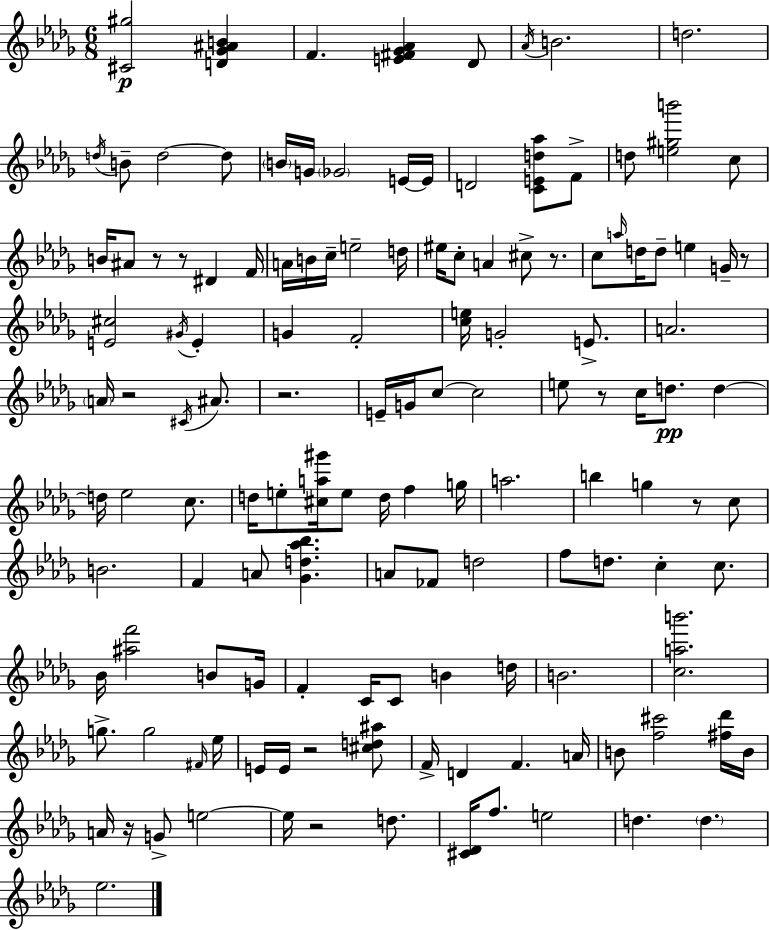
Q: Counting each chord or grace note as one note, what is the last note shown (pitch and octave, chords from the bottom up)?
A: Eb5